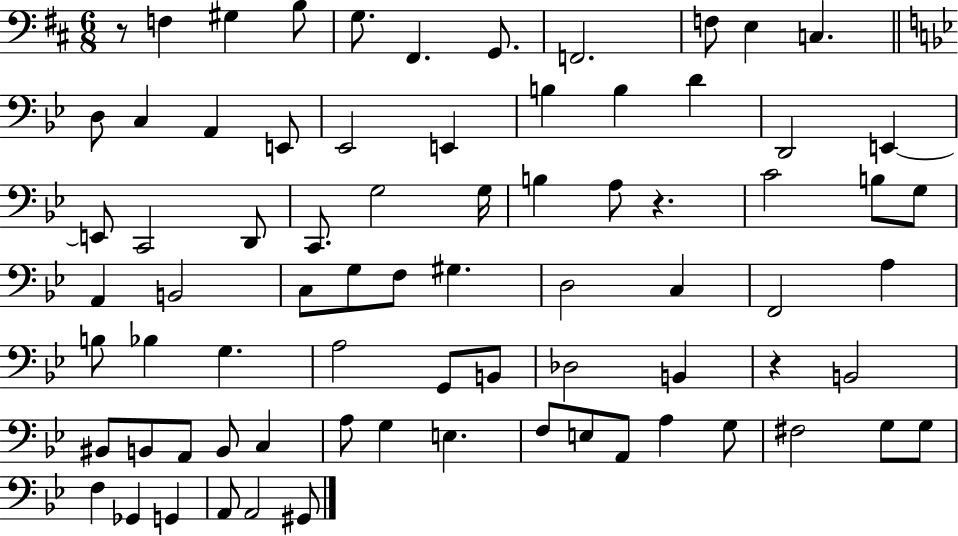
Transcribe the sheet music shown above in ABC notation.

X:1
T:
M:6/8
L:1/8
K:D clef=bass
z =F,2 ^G,2 B, | G,3/2 F,,3 G,,3/2 | =F,,6 | =F, E,2 =C,3 ||
K:Gm clef=bass
D, C,2 A,,2 =E,, | E,,4 =E,,2 | =B,2 =B,2 D2 | D,,4 =E,,2- |
=E,, C,,4 D,, | C,,3/2 G,4 G,/2 | =B,2 A, z3 | C4 =B, G, |
A,,2 =B,,4 | C, G, F, ^G,3 | D,4 C,2 | F,,4 A,2 |
=B, _B,2 G,3 | A,4 G,, =B,, | _D,4 =B,,2 | z2 =B,,4 |
^B,, =B,, A,, =B,, C,2 | A, G,2 =E,3 | F, =E, A,, A,2 G, | ^F,4 G, G, |
F,2 _G,,2 =G,,2 | A,, A,,4 ^G,, |]